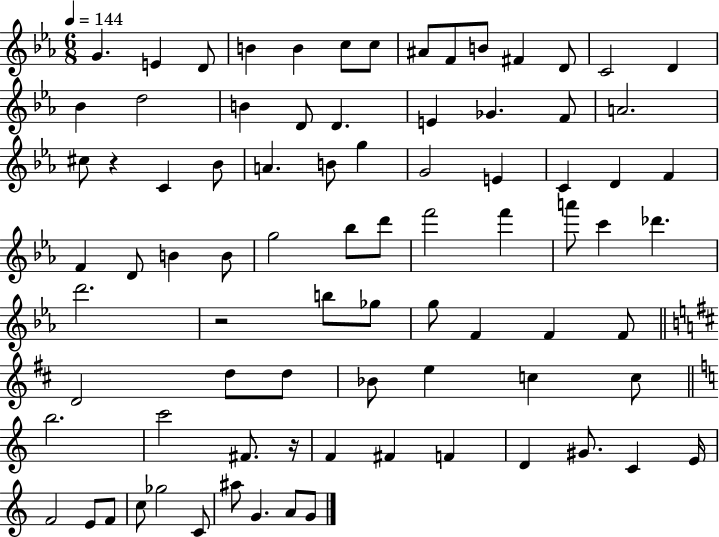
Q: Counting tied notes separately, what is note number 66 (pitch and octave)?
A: F4